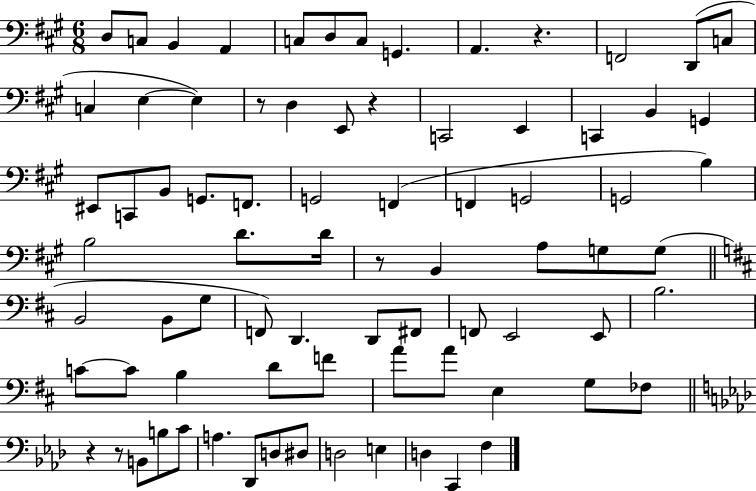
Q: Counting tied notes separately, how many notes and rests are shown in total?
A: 79